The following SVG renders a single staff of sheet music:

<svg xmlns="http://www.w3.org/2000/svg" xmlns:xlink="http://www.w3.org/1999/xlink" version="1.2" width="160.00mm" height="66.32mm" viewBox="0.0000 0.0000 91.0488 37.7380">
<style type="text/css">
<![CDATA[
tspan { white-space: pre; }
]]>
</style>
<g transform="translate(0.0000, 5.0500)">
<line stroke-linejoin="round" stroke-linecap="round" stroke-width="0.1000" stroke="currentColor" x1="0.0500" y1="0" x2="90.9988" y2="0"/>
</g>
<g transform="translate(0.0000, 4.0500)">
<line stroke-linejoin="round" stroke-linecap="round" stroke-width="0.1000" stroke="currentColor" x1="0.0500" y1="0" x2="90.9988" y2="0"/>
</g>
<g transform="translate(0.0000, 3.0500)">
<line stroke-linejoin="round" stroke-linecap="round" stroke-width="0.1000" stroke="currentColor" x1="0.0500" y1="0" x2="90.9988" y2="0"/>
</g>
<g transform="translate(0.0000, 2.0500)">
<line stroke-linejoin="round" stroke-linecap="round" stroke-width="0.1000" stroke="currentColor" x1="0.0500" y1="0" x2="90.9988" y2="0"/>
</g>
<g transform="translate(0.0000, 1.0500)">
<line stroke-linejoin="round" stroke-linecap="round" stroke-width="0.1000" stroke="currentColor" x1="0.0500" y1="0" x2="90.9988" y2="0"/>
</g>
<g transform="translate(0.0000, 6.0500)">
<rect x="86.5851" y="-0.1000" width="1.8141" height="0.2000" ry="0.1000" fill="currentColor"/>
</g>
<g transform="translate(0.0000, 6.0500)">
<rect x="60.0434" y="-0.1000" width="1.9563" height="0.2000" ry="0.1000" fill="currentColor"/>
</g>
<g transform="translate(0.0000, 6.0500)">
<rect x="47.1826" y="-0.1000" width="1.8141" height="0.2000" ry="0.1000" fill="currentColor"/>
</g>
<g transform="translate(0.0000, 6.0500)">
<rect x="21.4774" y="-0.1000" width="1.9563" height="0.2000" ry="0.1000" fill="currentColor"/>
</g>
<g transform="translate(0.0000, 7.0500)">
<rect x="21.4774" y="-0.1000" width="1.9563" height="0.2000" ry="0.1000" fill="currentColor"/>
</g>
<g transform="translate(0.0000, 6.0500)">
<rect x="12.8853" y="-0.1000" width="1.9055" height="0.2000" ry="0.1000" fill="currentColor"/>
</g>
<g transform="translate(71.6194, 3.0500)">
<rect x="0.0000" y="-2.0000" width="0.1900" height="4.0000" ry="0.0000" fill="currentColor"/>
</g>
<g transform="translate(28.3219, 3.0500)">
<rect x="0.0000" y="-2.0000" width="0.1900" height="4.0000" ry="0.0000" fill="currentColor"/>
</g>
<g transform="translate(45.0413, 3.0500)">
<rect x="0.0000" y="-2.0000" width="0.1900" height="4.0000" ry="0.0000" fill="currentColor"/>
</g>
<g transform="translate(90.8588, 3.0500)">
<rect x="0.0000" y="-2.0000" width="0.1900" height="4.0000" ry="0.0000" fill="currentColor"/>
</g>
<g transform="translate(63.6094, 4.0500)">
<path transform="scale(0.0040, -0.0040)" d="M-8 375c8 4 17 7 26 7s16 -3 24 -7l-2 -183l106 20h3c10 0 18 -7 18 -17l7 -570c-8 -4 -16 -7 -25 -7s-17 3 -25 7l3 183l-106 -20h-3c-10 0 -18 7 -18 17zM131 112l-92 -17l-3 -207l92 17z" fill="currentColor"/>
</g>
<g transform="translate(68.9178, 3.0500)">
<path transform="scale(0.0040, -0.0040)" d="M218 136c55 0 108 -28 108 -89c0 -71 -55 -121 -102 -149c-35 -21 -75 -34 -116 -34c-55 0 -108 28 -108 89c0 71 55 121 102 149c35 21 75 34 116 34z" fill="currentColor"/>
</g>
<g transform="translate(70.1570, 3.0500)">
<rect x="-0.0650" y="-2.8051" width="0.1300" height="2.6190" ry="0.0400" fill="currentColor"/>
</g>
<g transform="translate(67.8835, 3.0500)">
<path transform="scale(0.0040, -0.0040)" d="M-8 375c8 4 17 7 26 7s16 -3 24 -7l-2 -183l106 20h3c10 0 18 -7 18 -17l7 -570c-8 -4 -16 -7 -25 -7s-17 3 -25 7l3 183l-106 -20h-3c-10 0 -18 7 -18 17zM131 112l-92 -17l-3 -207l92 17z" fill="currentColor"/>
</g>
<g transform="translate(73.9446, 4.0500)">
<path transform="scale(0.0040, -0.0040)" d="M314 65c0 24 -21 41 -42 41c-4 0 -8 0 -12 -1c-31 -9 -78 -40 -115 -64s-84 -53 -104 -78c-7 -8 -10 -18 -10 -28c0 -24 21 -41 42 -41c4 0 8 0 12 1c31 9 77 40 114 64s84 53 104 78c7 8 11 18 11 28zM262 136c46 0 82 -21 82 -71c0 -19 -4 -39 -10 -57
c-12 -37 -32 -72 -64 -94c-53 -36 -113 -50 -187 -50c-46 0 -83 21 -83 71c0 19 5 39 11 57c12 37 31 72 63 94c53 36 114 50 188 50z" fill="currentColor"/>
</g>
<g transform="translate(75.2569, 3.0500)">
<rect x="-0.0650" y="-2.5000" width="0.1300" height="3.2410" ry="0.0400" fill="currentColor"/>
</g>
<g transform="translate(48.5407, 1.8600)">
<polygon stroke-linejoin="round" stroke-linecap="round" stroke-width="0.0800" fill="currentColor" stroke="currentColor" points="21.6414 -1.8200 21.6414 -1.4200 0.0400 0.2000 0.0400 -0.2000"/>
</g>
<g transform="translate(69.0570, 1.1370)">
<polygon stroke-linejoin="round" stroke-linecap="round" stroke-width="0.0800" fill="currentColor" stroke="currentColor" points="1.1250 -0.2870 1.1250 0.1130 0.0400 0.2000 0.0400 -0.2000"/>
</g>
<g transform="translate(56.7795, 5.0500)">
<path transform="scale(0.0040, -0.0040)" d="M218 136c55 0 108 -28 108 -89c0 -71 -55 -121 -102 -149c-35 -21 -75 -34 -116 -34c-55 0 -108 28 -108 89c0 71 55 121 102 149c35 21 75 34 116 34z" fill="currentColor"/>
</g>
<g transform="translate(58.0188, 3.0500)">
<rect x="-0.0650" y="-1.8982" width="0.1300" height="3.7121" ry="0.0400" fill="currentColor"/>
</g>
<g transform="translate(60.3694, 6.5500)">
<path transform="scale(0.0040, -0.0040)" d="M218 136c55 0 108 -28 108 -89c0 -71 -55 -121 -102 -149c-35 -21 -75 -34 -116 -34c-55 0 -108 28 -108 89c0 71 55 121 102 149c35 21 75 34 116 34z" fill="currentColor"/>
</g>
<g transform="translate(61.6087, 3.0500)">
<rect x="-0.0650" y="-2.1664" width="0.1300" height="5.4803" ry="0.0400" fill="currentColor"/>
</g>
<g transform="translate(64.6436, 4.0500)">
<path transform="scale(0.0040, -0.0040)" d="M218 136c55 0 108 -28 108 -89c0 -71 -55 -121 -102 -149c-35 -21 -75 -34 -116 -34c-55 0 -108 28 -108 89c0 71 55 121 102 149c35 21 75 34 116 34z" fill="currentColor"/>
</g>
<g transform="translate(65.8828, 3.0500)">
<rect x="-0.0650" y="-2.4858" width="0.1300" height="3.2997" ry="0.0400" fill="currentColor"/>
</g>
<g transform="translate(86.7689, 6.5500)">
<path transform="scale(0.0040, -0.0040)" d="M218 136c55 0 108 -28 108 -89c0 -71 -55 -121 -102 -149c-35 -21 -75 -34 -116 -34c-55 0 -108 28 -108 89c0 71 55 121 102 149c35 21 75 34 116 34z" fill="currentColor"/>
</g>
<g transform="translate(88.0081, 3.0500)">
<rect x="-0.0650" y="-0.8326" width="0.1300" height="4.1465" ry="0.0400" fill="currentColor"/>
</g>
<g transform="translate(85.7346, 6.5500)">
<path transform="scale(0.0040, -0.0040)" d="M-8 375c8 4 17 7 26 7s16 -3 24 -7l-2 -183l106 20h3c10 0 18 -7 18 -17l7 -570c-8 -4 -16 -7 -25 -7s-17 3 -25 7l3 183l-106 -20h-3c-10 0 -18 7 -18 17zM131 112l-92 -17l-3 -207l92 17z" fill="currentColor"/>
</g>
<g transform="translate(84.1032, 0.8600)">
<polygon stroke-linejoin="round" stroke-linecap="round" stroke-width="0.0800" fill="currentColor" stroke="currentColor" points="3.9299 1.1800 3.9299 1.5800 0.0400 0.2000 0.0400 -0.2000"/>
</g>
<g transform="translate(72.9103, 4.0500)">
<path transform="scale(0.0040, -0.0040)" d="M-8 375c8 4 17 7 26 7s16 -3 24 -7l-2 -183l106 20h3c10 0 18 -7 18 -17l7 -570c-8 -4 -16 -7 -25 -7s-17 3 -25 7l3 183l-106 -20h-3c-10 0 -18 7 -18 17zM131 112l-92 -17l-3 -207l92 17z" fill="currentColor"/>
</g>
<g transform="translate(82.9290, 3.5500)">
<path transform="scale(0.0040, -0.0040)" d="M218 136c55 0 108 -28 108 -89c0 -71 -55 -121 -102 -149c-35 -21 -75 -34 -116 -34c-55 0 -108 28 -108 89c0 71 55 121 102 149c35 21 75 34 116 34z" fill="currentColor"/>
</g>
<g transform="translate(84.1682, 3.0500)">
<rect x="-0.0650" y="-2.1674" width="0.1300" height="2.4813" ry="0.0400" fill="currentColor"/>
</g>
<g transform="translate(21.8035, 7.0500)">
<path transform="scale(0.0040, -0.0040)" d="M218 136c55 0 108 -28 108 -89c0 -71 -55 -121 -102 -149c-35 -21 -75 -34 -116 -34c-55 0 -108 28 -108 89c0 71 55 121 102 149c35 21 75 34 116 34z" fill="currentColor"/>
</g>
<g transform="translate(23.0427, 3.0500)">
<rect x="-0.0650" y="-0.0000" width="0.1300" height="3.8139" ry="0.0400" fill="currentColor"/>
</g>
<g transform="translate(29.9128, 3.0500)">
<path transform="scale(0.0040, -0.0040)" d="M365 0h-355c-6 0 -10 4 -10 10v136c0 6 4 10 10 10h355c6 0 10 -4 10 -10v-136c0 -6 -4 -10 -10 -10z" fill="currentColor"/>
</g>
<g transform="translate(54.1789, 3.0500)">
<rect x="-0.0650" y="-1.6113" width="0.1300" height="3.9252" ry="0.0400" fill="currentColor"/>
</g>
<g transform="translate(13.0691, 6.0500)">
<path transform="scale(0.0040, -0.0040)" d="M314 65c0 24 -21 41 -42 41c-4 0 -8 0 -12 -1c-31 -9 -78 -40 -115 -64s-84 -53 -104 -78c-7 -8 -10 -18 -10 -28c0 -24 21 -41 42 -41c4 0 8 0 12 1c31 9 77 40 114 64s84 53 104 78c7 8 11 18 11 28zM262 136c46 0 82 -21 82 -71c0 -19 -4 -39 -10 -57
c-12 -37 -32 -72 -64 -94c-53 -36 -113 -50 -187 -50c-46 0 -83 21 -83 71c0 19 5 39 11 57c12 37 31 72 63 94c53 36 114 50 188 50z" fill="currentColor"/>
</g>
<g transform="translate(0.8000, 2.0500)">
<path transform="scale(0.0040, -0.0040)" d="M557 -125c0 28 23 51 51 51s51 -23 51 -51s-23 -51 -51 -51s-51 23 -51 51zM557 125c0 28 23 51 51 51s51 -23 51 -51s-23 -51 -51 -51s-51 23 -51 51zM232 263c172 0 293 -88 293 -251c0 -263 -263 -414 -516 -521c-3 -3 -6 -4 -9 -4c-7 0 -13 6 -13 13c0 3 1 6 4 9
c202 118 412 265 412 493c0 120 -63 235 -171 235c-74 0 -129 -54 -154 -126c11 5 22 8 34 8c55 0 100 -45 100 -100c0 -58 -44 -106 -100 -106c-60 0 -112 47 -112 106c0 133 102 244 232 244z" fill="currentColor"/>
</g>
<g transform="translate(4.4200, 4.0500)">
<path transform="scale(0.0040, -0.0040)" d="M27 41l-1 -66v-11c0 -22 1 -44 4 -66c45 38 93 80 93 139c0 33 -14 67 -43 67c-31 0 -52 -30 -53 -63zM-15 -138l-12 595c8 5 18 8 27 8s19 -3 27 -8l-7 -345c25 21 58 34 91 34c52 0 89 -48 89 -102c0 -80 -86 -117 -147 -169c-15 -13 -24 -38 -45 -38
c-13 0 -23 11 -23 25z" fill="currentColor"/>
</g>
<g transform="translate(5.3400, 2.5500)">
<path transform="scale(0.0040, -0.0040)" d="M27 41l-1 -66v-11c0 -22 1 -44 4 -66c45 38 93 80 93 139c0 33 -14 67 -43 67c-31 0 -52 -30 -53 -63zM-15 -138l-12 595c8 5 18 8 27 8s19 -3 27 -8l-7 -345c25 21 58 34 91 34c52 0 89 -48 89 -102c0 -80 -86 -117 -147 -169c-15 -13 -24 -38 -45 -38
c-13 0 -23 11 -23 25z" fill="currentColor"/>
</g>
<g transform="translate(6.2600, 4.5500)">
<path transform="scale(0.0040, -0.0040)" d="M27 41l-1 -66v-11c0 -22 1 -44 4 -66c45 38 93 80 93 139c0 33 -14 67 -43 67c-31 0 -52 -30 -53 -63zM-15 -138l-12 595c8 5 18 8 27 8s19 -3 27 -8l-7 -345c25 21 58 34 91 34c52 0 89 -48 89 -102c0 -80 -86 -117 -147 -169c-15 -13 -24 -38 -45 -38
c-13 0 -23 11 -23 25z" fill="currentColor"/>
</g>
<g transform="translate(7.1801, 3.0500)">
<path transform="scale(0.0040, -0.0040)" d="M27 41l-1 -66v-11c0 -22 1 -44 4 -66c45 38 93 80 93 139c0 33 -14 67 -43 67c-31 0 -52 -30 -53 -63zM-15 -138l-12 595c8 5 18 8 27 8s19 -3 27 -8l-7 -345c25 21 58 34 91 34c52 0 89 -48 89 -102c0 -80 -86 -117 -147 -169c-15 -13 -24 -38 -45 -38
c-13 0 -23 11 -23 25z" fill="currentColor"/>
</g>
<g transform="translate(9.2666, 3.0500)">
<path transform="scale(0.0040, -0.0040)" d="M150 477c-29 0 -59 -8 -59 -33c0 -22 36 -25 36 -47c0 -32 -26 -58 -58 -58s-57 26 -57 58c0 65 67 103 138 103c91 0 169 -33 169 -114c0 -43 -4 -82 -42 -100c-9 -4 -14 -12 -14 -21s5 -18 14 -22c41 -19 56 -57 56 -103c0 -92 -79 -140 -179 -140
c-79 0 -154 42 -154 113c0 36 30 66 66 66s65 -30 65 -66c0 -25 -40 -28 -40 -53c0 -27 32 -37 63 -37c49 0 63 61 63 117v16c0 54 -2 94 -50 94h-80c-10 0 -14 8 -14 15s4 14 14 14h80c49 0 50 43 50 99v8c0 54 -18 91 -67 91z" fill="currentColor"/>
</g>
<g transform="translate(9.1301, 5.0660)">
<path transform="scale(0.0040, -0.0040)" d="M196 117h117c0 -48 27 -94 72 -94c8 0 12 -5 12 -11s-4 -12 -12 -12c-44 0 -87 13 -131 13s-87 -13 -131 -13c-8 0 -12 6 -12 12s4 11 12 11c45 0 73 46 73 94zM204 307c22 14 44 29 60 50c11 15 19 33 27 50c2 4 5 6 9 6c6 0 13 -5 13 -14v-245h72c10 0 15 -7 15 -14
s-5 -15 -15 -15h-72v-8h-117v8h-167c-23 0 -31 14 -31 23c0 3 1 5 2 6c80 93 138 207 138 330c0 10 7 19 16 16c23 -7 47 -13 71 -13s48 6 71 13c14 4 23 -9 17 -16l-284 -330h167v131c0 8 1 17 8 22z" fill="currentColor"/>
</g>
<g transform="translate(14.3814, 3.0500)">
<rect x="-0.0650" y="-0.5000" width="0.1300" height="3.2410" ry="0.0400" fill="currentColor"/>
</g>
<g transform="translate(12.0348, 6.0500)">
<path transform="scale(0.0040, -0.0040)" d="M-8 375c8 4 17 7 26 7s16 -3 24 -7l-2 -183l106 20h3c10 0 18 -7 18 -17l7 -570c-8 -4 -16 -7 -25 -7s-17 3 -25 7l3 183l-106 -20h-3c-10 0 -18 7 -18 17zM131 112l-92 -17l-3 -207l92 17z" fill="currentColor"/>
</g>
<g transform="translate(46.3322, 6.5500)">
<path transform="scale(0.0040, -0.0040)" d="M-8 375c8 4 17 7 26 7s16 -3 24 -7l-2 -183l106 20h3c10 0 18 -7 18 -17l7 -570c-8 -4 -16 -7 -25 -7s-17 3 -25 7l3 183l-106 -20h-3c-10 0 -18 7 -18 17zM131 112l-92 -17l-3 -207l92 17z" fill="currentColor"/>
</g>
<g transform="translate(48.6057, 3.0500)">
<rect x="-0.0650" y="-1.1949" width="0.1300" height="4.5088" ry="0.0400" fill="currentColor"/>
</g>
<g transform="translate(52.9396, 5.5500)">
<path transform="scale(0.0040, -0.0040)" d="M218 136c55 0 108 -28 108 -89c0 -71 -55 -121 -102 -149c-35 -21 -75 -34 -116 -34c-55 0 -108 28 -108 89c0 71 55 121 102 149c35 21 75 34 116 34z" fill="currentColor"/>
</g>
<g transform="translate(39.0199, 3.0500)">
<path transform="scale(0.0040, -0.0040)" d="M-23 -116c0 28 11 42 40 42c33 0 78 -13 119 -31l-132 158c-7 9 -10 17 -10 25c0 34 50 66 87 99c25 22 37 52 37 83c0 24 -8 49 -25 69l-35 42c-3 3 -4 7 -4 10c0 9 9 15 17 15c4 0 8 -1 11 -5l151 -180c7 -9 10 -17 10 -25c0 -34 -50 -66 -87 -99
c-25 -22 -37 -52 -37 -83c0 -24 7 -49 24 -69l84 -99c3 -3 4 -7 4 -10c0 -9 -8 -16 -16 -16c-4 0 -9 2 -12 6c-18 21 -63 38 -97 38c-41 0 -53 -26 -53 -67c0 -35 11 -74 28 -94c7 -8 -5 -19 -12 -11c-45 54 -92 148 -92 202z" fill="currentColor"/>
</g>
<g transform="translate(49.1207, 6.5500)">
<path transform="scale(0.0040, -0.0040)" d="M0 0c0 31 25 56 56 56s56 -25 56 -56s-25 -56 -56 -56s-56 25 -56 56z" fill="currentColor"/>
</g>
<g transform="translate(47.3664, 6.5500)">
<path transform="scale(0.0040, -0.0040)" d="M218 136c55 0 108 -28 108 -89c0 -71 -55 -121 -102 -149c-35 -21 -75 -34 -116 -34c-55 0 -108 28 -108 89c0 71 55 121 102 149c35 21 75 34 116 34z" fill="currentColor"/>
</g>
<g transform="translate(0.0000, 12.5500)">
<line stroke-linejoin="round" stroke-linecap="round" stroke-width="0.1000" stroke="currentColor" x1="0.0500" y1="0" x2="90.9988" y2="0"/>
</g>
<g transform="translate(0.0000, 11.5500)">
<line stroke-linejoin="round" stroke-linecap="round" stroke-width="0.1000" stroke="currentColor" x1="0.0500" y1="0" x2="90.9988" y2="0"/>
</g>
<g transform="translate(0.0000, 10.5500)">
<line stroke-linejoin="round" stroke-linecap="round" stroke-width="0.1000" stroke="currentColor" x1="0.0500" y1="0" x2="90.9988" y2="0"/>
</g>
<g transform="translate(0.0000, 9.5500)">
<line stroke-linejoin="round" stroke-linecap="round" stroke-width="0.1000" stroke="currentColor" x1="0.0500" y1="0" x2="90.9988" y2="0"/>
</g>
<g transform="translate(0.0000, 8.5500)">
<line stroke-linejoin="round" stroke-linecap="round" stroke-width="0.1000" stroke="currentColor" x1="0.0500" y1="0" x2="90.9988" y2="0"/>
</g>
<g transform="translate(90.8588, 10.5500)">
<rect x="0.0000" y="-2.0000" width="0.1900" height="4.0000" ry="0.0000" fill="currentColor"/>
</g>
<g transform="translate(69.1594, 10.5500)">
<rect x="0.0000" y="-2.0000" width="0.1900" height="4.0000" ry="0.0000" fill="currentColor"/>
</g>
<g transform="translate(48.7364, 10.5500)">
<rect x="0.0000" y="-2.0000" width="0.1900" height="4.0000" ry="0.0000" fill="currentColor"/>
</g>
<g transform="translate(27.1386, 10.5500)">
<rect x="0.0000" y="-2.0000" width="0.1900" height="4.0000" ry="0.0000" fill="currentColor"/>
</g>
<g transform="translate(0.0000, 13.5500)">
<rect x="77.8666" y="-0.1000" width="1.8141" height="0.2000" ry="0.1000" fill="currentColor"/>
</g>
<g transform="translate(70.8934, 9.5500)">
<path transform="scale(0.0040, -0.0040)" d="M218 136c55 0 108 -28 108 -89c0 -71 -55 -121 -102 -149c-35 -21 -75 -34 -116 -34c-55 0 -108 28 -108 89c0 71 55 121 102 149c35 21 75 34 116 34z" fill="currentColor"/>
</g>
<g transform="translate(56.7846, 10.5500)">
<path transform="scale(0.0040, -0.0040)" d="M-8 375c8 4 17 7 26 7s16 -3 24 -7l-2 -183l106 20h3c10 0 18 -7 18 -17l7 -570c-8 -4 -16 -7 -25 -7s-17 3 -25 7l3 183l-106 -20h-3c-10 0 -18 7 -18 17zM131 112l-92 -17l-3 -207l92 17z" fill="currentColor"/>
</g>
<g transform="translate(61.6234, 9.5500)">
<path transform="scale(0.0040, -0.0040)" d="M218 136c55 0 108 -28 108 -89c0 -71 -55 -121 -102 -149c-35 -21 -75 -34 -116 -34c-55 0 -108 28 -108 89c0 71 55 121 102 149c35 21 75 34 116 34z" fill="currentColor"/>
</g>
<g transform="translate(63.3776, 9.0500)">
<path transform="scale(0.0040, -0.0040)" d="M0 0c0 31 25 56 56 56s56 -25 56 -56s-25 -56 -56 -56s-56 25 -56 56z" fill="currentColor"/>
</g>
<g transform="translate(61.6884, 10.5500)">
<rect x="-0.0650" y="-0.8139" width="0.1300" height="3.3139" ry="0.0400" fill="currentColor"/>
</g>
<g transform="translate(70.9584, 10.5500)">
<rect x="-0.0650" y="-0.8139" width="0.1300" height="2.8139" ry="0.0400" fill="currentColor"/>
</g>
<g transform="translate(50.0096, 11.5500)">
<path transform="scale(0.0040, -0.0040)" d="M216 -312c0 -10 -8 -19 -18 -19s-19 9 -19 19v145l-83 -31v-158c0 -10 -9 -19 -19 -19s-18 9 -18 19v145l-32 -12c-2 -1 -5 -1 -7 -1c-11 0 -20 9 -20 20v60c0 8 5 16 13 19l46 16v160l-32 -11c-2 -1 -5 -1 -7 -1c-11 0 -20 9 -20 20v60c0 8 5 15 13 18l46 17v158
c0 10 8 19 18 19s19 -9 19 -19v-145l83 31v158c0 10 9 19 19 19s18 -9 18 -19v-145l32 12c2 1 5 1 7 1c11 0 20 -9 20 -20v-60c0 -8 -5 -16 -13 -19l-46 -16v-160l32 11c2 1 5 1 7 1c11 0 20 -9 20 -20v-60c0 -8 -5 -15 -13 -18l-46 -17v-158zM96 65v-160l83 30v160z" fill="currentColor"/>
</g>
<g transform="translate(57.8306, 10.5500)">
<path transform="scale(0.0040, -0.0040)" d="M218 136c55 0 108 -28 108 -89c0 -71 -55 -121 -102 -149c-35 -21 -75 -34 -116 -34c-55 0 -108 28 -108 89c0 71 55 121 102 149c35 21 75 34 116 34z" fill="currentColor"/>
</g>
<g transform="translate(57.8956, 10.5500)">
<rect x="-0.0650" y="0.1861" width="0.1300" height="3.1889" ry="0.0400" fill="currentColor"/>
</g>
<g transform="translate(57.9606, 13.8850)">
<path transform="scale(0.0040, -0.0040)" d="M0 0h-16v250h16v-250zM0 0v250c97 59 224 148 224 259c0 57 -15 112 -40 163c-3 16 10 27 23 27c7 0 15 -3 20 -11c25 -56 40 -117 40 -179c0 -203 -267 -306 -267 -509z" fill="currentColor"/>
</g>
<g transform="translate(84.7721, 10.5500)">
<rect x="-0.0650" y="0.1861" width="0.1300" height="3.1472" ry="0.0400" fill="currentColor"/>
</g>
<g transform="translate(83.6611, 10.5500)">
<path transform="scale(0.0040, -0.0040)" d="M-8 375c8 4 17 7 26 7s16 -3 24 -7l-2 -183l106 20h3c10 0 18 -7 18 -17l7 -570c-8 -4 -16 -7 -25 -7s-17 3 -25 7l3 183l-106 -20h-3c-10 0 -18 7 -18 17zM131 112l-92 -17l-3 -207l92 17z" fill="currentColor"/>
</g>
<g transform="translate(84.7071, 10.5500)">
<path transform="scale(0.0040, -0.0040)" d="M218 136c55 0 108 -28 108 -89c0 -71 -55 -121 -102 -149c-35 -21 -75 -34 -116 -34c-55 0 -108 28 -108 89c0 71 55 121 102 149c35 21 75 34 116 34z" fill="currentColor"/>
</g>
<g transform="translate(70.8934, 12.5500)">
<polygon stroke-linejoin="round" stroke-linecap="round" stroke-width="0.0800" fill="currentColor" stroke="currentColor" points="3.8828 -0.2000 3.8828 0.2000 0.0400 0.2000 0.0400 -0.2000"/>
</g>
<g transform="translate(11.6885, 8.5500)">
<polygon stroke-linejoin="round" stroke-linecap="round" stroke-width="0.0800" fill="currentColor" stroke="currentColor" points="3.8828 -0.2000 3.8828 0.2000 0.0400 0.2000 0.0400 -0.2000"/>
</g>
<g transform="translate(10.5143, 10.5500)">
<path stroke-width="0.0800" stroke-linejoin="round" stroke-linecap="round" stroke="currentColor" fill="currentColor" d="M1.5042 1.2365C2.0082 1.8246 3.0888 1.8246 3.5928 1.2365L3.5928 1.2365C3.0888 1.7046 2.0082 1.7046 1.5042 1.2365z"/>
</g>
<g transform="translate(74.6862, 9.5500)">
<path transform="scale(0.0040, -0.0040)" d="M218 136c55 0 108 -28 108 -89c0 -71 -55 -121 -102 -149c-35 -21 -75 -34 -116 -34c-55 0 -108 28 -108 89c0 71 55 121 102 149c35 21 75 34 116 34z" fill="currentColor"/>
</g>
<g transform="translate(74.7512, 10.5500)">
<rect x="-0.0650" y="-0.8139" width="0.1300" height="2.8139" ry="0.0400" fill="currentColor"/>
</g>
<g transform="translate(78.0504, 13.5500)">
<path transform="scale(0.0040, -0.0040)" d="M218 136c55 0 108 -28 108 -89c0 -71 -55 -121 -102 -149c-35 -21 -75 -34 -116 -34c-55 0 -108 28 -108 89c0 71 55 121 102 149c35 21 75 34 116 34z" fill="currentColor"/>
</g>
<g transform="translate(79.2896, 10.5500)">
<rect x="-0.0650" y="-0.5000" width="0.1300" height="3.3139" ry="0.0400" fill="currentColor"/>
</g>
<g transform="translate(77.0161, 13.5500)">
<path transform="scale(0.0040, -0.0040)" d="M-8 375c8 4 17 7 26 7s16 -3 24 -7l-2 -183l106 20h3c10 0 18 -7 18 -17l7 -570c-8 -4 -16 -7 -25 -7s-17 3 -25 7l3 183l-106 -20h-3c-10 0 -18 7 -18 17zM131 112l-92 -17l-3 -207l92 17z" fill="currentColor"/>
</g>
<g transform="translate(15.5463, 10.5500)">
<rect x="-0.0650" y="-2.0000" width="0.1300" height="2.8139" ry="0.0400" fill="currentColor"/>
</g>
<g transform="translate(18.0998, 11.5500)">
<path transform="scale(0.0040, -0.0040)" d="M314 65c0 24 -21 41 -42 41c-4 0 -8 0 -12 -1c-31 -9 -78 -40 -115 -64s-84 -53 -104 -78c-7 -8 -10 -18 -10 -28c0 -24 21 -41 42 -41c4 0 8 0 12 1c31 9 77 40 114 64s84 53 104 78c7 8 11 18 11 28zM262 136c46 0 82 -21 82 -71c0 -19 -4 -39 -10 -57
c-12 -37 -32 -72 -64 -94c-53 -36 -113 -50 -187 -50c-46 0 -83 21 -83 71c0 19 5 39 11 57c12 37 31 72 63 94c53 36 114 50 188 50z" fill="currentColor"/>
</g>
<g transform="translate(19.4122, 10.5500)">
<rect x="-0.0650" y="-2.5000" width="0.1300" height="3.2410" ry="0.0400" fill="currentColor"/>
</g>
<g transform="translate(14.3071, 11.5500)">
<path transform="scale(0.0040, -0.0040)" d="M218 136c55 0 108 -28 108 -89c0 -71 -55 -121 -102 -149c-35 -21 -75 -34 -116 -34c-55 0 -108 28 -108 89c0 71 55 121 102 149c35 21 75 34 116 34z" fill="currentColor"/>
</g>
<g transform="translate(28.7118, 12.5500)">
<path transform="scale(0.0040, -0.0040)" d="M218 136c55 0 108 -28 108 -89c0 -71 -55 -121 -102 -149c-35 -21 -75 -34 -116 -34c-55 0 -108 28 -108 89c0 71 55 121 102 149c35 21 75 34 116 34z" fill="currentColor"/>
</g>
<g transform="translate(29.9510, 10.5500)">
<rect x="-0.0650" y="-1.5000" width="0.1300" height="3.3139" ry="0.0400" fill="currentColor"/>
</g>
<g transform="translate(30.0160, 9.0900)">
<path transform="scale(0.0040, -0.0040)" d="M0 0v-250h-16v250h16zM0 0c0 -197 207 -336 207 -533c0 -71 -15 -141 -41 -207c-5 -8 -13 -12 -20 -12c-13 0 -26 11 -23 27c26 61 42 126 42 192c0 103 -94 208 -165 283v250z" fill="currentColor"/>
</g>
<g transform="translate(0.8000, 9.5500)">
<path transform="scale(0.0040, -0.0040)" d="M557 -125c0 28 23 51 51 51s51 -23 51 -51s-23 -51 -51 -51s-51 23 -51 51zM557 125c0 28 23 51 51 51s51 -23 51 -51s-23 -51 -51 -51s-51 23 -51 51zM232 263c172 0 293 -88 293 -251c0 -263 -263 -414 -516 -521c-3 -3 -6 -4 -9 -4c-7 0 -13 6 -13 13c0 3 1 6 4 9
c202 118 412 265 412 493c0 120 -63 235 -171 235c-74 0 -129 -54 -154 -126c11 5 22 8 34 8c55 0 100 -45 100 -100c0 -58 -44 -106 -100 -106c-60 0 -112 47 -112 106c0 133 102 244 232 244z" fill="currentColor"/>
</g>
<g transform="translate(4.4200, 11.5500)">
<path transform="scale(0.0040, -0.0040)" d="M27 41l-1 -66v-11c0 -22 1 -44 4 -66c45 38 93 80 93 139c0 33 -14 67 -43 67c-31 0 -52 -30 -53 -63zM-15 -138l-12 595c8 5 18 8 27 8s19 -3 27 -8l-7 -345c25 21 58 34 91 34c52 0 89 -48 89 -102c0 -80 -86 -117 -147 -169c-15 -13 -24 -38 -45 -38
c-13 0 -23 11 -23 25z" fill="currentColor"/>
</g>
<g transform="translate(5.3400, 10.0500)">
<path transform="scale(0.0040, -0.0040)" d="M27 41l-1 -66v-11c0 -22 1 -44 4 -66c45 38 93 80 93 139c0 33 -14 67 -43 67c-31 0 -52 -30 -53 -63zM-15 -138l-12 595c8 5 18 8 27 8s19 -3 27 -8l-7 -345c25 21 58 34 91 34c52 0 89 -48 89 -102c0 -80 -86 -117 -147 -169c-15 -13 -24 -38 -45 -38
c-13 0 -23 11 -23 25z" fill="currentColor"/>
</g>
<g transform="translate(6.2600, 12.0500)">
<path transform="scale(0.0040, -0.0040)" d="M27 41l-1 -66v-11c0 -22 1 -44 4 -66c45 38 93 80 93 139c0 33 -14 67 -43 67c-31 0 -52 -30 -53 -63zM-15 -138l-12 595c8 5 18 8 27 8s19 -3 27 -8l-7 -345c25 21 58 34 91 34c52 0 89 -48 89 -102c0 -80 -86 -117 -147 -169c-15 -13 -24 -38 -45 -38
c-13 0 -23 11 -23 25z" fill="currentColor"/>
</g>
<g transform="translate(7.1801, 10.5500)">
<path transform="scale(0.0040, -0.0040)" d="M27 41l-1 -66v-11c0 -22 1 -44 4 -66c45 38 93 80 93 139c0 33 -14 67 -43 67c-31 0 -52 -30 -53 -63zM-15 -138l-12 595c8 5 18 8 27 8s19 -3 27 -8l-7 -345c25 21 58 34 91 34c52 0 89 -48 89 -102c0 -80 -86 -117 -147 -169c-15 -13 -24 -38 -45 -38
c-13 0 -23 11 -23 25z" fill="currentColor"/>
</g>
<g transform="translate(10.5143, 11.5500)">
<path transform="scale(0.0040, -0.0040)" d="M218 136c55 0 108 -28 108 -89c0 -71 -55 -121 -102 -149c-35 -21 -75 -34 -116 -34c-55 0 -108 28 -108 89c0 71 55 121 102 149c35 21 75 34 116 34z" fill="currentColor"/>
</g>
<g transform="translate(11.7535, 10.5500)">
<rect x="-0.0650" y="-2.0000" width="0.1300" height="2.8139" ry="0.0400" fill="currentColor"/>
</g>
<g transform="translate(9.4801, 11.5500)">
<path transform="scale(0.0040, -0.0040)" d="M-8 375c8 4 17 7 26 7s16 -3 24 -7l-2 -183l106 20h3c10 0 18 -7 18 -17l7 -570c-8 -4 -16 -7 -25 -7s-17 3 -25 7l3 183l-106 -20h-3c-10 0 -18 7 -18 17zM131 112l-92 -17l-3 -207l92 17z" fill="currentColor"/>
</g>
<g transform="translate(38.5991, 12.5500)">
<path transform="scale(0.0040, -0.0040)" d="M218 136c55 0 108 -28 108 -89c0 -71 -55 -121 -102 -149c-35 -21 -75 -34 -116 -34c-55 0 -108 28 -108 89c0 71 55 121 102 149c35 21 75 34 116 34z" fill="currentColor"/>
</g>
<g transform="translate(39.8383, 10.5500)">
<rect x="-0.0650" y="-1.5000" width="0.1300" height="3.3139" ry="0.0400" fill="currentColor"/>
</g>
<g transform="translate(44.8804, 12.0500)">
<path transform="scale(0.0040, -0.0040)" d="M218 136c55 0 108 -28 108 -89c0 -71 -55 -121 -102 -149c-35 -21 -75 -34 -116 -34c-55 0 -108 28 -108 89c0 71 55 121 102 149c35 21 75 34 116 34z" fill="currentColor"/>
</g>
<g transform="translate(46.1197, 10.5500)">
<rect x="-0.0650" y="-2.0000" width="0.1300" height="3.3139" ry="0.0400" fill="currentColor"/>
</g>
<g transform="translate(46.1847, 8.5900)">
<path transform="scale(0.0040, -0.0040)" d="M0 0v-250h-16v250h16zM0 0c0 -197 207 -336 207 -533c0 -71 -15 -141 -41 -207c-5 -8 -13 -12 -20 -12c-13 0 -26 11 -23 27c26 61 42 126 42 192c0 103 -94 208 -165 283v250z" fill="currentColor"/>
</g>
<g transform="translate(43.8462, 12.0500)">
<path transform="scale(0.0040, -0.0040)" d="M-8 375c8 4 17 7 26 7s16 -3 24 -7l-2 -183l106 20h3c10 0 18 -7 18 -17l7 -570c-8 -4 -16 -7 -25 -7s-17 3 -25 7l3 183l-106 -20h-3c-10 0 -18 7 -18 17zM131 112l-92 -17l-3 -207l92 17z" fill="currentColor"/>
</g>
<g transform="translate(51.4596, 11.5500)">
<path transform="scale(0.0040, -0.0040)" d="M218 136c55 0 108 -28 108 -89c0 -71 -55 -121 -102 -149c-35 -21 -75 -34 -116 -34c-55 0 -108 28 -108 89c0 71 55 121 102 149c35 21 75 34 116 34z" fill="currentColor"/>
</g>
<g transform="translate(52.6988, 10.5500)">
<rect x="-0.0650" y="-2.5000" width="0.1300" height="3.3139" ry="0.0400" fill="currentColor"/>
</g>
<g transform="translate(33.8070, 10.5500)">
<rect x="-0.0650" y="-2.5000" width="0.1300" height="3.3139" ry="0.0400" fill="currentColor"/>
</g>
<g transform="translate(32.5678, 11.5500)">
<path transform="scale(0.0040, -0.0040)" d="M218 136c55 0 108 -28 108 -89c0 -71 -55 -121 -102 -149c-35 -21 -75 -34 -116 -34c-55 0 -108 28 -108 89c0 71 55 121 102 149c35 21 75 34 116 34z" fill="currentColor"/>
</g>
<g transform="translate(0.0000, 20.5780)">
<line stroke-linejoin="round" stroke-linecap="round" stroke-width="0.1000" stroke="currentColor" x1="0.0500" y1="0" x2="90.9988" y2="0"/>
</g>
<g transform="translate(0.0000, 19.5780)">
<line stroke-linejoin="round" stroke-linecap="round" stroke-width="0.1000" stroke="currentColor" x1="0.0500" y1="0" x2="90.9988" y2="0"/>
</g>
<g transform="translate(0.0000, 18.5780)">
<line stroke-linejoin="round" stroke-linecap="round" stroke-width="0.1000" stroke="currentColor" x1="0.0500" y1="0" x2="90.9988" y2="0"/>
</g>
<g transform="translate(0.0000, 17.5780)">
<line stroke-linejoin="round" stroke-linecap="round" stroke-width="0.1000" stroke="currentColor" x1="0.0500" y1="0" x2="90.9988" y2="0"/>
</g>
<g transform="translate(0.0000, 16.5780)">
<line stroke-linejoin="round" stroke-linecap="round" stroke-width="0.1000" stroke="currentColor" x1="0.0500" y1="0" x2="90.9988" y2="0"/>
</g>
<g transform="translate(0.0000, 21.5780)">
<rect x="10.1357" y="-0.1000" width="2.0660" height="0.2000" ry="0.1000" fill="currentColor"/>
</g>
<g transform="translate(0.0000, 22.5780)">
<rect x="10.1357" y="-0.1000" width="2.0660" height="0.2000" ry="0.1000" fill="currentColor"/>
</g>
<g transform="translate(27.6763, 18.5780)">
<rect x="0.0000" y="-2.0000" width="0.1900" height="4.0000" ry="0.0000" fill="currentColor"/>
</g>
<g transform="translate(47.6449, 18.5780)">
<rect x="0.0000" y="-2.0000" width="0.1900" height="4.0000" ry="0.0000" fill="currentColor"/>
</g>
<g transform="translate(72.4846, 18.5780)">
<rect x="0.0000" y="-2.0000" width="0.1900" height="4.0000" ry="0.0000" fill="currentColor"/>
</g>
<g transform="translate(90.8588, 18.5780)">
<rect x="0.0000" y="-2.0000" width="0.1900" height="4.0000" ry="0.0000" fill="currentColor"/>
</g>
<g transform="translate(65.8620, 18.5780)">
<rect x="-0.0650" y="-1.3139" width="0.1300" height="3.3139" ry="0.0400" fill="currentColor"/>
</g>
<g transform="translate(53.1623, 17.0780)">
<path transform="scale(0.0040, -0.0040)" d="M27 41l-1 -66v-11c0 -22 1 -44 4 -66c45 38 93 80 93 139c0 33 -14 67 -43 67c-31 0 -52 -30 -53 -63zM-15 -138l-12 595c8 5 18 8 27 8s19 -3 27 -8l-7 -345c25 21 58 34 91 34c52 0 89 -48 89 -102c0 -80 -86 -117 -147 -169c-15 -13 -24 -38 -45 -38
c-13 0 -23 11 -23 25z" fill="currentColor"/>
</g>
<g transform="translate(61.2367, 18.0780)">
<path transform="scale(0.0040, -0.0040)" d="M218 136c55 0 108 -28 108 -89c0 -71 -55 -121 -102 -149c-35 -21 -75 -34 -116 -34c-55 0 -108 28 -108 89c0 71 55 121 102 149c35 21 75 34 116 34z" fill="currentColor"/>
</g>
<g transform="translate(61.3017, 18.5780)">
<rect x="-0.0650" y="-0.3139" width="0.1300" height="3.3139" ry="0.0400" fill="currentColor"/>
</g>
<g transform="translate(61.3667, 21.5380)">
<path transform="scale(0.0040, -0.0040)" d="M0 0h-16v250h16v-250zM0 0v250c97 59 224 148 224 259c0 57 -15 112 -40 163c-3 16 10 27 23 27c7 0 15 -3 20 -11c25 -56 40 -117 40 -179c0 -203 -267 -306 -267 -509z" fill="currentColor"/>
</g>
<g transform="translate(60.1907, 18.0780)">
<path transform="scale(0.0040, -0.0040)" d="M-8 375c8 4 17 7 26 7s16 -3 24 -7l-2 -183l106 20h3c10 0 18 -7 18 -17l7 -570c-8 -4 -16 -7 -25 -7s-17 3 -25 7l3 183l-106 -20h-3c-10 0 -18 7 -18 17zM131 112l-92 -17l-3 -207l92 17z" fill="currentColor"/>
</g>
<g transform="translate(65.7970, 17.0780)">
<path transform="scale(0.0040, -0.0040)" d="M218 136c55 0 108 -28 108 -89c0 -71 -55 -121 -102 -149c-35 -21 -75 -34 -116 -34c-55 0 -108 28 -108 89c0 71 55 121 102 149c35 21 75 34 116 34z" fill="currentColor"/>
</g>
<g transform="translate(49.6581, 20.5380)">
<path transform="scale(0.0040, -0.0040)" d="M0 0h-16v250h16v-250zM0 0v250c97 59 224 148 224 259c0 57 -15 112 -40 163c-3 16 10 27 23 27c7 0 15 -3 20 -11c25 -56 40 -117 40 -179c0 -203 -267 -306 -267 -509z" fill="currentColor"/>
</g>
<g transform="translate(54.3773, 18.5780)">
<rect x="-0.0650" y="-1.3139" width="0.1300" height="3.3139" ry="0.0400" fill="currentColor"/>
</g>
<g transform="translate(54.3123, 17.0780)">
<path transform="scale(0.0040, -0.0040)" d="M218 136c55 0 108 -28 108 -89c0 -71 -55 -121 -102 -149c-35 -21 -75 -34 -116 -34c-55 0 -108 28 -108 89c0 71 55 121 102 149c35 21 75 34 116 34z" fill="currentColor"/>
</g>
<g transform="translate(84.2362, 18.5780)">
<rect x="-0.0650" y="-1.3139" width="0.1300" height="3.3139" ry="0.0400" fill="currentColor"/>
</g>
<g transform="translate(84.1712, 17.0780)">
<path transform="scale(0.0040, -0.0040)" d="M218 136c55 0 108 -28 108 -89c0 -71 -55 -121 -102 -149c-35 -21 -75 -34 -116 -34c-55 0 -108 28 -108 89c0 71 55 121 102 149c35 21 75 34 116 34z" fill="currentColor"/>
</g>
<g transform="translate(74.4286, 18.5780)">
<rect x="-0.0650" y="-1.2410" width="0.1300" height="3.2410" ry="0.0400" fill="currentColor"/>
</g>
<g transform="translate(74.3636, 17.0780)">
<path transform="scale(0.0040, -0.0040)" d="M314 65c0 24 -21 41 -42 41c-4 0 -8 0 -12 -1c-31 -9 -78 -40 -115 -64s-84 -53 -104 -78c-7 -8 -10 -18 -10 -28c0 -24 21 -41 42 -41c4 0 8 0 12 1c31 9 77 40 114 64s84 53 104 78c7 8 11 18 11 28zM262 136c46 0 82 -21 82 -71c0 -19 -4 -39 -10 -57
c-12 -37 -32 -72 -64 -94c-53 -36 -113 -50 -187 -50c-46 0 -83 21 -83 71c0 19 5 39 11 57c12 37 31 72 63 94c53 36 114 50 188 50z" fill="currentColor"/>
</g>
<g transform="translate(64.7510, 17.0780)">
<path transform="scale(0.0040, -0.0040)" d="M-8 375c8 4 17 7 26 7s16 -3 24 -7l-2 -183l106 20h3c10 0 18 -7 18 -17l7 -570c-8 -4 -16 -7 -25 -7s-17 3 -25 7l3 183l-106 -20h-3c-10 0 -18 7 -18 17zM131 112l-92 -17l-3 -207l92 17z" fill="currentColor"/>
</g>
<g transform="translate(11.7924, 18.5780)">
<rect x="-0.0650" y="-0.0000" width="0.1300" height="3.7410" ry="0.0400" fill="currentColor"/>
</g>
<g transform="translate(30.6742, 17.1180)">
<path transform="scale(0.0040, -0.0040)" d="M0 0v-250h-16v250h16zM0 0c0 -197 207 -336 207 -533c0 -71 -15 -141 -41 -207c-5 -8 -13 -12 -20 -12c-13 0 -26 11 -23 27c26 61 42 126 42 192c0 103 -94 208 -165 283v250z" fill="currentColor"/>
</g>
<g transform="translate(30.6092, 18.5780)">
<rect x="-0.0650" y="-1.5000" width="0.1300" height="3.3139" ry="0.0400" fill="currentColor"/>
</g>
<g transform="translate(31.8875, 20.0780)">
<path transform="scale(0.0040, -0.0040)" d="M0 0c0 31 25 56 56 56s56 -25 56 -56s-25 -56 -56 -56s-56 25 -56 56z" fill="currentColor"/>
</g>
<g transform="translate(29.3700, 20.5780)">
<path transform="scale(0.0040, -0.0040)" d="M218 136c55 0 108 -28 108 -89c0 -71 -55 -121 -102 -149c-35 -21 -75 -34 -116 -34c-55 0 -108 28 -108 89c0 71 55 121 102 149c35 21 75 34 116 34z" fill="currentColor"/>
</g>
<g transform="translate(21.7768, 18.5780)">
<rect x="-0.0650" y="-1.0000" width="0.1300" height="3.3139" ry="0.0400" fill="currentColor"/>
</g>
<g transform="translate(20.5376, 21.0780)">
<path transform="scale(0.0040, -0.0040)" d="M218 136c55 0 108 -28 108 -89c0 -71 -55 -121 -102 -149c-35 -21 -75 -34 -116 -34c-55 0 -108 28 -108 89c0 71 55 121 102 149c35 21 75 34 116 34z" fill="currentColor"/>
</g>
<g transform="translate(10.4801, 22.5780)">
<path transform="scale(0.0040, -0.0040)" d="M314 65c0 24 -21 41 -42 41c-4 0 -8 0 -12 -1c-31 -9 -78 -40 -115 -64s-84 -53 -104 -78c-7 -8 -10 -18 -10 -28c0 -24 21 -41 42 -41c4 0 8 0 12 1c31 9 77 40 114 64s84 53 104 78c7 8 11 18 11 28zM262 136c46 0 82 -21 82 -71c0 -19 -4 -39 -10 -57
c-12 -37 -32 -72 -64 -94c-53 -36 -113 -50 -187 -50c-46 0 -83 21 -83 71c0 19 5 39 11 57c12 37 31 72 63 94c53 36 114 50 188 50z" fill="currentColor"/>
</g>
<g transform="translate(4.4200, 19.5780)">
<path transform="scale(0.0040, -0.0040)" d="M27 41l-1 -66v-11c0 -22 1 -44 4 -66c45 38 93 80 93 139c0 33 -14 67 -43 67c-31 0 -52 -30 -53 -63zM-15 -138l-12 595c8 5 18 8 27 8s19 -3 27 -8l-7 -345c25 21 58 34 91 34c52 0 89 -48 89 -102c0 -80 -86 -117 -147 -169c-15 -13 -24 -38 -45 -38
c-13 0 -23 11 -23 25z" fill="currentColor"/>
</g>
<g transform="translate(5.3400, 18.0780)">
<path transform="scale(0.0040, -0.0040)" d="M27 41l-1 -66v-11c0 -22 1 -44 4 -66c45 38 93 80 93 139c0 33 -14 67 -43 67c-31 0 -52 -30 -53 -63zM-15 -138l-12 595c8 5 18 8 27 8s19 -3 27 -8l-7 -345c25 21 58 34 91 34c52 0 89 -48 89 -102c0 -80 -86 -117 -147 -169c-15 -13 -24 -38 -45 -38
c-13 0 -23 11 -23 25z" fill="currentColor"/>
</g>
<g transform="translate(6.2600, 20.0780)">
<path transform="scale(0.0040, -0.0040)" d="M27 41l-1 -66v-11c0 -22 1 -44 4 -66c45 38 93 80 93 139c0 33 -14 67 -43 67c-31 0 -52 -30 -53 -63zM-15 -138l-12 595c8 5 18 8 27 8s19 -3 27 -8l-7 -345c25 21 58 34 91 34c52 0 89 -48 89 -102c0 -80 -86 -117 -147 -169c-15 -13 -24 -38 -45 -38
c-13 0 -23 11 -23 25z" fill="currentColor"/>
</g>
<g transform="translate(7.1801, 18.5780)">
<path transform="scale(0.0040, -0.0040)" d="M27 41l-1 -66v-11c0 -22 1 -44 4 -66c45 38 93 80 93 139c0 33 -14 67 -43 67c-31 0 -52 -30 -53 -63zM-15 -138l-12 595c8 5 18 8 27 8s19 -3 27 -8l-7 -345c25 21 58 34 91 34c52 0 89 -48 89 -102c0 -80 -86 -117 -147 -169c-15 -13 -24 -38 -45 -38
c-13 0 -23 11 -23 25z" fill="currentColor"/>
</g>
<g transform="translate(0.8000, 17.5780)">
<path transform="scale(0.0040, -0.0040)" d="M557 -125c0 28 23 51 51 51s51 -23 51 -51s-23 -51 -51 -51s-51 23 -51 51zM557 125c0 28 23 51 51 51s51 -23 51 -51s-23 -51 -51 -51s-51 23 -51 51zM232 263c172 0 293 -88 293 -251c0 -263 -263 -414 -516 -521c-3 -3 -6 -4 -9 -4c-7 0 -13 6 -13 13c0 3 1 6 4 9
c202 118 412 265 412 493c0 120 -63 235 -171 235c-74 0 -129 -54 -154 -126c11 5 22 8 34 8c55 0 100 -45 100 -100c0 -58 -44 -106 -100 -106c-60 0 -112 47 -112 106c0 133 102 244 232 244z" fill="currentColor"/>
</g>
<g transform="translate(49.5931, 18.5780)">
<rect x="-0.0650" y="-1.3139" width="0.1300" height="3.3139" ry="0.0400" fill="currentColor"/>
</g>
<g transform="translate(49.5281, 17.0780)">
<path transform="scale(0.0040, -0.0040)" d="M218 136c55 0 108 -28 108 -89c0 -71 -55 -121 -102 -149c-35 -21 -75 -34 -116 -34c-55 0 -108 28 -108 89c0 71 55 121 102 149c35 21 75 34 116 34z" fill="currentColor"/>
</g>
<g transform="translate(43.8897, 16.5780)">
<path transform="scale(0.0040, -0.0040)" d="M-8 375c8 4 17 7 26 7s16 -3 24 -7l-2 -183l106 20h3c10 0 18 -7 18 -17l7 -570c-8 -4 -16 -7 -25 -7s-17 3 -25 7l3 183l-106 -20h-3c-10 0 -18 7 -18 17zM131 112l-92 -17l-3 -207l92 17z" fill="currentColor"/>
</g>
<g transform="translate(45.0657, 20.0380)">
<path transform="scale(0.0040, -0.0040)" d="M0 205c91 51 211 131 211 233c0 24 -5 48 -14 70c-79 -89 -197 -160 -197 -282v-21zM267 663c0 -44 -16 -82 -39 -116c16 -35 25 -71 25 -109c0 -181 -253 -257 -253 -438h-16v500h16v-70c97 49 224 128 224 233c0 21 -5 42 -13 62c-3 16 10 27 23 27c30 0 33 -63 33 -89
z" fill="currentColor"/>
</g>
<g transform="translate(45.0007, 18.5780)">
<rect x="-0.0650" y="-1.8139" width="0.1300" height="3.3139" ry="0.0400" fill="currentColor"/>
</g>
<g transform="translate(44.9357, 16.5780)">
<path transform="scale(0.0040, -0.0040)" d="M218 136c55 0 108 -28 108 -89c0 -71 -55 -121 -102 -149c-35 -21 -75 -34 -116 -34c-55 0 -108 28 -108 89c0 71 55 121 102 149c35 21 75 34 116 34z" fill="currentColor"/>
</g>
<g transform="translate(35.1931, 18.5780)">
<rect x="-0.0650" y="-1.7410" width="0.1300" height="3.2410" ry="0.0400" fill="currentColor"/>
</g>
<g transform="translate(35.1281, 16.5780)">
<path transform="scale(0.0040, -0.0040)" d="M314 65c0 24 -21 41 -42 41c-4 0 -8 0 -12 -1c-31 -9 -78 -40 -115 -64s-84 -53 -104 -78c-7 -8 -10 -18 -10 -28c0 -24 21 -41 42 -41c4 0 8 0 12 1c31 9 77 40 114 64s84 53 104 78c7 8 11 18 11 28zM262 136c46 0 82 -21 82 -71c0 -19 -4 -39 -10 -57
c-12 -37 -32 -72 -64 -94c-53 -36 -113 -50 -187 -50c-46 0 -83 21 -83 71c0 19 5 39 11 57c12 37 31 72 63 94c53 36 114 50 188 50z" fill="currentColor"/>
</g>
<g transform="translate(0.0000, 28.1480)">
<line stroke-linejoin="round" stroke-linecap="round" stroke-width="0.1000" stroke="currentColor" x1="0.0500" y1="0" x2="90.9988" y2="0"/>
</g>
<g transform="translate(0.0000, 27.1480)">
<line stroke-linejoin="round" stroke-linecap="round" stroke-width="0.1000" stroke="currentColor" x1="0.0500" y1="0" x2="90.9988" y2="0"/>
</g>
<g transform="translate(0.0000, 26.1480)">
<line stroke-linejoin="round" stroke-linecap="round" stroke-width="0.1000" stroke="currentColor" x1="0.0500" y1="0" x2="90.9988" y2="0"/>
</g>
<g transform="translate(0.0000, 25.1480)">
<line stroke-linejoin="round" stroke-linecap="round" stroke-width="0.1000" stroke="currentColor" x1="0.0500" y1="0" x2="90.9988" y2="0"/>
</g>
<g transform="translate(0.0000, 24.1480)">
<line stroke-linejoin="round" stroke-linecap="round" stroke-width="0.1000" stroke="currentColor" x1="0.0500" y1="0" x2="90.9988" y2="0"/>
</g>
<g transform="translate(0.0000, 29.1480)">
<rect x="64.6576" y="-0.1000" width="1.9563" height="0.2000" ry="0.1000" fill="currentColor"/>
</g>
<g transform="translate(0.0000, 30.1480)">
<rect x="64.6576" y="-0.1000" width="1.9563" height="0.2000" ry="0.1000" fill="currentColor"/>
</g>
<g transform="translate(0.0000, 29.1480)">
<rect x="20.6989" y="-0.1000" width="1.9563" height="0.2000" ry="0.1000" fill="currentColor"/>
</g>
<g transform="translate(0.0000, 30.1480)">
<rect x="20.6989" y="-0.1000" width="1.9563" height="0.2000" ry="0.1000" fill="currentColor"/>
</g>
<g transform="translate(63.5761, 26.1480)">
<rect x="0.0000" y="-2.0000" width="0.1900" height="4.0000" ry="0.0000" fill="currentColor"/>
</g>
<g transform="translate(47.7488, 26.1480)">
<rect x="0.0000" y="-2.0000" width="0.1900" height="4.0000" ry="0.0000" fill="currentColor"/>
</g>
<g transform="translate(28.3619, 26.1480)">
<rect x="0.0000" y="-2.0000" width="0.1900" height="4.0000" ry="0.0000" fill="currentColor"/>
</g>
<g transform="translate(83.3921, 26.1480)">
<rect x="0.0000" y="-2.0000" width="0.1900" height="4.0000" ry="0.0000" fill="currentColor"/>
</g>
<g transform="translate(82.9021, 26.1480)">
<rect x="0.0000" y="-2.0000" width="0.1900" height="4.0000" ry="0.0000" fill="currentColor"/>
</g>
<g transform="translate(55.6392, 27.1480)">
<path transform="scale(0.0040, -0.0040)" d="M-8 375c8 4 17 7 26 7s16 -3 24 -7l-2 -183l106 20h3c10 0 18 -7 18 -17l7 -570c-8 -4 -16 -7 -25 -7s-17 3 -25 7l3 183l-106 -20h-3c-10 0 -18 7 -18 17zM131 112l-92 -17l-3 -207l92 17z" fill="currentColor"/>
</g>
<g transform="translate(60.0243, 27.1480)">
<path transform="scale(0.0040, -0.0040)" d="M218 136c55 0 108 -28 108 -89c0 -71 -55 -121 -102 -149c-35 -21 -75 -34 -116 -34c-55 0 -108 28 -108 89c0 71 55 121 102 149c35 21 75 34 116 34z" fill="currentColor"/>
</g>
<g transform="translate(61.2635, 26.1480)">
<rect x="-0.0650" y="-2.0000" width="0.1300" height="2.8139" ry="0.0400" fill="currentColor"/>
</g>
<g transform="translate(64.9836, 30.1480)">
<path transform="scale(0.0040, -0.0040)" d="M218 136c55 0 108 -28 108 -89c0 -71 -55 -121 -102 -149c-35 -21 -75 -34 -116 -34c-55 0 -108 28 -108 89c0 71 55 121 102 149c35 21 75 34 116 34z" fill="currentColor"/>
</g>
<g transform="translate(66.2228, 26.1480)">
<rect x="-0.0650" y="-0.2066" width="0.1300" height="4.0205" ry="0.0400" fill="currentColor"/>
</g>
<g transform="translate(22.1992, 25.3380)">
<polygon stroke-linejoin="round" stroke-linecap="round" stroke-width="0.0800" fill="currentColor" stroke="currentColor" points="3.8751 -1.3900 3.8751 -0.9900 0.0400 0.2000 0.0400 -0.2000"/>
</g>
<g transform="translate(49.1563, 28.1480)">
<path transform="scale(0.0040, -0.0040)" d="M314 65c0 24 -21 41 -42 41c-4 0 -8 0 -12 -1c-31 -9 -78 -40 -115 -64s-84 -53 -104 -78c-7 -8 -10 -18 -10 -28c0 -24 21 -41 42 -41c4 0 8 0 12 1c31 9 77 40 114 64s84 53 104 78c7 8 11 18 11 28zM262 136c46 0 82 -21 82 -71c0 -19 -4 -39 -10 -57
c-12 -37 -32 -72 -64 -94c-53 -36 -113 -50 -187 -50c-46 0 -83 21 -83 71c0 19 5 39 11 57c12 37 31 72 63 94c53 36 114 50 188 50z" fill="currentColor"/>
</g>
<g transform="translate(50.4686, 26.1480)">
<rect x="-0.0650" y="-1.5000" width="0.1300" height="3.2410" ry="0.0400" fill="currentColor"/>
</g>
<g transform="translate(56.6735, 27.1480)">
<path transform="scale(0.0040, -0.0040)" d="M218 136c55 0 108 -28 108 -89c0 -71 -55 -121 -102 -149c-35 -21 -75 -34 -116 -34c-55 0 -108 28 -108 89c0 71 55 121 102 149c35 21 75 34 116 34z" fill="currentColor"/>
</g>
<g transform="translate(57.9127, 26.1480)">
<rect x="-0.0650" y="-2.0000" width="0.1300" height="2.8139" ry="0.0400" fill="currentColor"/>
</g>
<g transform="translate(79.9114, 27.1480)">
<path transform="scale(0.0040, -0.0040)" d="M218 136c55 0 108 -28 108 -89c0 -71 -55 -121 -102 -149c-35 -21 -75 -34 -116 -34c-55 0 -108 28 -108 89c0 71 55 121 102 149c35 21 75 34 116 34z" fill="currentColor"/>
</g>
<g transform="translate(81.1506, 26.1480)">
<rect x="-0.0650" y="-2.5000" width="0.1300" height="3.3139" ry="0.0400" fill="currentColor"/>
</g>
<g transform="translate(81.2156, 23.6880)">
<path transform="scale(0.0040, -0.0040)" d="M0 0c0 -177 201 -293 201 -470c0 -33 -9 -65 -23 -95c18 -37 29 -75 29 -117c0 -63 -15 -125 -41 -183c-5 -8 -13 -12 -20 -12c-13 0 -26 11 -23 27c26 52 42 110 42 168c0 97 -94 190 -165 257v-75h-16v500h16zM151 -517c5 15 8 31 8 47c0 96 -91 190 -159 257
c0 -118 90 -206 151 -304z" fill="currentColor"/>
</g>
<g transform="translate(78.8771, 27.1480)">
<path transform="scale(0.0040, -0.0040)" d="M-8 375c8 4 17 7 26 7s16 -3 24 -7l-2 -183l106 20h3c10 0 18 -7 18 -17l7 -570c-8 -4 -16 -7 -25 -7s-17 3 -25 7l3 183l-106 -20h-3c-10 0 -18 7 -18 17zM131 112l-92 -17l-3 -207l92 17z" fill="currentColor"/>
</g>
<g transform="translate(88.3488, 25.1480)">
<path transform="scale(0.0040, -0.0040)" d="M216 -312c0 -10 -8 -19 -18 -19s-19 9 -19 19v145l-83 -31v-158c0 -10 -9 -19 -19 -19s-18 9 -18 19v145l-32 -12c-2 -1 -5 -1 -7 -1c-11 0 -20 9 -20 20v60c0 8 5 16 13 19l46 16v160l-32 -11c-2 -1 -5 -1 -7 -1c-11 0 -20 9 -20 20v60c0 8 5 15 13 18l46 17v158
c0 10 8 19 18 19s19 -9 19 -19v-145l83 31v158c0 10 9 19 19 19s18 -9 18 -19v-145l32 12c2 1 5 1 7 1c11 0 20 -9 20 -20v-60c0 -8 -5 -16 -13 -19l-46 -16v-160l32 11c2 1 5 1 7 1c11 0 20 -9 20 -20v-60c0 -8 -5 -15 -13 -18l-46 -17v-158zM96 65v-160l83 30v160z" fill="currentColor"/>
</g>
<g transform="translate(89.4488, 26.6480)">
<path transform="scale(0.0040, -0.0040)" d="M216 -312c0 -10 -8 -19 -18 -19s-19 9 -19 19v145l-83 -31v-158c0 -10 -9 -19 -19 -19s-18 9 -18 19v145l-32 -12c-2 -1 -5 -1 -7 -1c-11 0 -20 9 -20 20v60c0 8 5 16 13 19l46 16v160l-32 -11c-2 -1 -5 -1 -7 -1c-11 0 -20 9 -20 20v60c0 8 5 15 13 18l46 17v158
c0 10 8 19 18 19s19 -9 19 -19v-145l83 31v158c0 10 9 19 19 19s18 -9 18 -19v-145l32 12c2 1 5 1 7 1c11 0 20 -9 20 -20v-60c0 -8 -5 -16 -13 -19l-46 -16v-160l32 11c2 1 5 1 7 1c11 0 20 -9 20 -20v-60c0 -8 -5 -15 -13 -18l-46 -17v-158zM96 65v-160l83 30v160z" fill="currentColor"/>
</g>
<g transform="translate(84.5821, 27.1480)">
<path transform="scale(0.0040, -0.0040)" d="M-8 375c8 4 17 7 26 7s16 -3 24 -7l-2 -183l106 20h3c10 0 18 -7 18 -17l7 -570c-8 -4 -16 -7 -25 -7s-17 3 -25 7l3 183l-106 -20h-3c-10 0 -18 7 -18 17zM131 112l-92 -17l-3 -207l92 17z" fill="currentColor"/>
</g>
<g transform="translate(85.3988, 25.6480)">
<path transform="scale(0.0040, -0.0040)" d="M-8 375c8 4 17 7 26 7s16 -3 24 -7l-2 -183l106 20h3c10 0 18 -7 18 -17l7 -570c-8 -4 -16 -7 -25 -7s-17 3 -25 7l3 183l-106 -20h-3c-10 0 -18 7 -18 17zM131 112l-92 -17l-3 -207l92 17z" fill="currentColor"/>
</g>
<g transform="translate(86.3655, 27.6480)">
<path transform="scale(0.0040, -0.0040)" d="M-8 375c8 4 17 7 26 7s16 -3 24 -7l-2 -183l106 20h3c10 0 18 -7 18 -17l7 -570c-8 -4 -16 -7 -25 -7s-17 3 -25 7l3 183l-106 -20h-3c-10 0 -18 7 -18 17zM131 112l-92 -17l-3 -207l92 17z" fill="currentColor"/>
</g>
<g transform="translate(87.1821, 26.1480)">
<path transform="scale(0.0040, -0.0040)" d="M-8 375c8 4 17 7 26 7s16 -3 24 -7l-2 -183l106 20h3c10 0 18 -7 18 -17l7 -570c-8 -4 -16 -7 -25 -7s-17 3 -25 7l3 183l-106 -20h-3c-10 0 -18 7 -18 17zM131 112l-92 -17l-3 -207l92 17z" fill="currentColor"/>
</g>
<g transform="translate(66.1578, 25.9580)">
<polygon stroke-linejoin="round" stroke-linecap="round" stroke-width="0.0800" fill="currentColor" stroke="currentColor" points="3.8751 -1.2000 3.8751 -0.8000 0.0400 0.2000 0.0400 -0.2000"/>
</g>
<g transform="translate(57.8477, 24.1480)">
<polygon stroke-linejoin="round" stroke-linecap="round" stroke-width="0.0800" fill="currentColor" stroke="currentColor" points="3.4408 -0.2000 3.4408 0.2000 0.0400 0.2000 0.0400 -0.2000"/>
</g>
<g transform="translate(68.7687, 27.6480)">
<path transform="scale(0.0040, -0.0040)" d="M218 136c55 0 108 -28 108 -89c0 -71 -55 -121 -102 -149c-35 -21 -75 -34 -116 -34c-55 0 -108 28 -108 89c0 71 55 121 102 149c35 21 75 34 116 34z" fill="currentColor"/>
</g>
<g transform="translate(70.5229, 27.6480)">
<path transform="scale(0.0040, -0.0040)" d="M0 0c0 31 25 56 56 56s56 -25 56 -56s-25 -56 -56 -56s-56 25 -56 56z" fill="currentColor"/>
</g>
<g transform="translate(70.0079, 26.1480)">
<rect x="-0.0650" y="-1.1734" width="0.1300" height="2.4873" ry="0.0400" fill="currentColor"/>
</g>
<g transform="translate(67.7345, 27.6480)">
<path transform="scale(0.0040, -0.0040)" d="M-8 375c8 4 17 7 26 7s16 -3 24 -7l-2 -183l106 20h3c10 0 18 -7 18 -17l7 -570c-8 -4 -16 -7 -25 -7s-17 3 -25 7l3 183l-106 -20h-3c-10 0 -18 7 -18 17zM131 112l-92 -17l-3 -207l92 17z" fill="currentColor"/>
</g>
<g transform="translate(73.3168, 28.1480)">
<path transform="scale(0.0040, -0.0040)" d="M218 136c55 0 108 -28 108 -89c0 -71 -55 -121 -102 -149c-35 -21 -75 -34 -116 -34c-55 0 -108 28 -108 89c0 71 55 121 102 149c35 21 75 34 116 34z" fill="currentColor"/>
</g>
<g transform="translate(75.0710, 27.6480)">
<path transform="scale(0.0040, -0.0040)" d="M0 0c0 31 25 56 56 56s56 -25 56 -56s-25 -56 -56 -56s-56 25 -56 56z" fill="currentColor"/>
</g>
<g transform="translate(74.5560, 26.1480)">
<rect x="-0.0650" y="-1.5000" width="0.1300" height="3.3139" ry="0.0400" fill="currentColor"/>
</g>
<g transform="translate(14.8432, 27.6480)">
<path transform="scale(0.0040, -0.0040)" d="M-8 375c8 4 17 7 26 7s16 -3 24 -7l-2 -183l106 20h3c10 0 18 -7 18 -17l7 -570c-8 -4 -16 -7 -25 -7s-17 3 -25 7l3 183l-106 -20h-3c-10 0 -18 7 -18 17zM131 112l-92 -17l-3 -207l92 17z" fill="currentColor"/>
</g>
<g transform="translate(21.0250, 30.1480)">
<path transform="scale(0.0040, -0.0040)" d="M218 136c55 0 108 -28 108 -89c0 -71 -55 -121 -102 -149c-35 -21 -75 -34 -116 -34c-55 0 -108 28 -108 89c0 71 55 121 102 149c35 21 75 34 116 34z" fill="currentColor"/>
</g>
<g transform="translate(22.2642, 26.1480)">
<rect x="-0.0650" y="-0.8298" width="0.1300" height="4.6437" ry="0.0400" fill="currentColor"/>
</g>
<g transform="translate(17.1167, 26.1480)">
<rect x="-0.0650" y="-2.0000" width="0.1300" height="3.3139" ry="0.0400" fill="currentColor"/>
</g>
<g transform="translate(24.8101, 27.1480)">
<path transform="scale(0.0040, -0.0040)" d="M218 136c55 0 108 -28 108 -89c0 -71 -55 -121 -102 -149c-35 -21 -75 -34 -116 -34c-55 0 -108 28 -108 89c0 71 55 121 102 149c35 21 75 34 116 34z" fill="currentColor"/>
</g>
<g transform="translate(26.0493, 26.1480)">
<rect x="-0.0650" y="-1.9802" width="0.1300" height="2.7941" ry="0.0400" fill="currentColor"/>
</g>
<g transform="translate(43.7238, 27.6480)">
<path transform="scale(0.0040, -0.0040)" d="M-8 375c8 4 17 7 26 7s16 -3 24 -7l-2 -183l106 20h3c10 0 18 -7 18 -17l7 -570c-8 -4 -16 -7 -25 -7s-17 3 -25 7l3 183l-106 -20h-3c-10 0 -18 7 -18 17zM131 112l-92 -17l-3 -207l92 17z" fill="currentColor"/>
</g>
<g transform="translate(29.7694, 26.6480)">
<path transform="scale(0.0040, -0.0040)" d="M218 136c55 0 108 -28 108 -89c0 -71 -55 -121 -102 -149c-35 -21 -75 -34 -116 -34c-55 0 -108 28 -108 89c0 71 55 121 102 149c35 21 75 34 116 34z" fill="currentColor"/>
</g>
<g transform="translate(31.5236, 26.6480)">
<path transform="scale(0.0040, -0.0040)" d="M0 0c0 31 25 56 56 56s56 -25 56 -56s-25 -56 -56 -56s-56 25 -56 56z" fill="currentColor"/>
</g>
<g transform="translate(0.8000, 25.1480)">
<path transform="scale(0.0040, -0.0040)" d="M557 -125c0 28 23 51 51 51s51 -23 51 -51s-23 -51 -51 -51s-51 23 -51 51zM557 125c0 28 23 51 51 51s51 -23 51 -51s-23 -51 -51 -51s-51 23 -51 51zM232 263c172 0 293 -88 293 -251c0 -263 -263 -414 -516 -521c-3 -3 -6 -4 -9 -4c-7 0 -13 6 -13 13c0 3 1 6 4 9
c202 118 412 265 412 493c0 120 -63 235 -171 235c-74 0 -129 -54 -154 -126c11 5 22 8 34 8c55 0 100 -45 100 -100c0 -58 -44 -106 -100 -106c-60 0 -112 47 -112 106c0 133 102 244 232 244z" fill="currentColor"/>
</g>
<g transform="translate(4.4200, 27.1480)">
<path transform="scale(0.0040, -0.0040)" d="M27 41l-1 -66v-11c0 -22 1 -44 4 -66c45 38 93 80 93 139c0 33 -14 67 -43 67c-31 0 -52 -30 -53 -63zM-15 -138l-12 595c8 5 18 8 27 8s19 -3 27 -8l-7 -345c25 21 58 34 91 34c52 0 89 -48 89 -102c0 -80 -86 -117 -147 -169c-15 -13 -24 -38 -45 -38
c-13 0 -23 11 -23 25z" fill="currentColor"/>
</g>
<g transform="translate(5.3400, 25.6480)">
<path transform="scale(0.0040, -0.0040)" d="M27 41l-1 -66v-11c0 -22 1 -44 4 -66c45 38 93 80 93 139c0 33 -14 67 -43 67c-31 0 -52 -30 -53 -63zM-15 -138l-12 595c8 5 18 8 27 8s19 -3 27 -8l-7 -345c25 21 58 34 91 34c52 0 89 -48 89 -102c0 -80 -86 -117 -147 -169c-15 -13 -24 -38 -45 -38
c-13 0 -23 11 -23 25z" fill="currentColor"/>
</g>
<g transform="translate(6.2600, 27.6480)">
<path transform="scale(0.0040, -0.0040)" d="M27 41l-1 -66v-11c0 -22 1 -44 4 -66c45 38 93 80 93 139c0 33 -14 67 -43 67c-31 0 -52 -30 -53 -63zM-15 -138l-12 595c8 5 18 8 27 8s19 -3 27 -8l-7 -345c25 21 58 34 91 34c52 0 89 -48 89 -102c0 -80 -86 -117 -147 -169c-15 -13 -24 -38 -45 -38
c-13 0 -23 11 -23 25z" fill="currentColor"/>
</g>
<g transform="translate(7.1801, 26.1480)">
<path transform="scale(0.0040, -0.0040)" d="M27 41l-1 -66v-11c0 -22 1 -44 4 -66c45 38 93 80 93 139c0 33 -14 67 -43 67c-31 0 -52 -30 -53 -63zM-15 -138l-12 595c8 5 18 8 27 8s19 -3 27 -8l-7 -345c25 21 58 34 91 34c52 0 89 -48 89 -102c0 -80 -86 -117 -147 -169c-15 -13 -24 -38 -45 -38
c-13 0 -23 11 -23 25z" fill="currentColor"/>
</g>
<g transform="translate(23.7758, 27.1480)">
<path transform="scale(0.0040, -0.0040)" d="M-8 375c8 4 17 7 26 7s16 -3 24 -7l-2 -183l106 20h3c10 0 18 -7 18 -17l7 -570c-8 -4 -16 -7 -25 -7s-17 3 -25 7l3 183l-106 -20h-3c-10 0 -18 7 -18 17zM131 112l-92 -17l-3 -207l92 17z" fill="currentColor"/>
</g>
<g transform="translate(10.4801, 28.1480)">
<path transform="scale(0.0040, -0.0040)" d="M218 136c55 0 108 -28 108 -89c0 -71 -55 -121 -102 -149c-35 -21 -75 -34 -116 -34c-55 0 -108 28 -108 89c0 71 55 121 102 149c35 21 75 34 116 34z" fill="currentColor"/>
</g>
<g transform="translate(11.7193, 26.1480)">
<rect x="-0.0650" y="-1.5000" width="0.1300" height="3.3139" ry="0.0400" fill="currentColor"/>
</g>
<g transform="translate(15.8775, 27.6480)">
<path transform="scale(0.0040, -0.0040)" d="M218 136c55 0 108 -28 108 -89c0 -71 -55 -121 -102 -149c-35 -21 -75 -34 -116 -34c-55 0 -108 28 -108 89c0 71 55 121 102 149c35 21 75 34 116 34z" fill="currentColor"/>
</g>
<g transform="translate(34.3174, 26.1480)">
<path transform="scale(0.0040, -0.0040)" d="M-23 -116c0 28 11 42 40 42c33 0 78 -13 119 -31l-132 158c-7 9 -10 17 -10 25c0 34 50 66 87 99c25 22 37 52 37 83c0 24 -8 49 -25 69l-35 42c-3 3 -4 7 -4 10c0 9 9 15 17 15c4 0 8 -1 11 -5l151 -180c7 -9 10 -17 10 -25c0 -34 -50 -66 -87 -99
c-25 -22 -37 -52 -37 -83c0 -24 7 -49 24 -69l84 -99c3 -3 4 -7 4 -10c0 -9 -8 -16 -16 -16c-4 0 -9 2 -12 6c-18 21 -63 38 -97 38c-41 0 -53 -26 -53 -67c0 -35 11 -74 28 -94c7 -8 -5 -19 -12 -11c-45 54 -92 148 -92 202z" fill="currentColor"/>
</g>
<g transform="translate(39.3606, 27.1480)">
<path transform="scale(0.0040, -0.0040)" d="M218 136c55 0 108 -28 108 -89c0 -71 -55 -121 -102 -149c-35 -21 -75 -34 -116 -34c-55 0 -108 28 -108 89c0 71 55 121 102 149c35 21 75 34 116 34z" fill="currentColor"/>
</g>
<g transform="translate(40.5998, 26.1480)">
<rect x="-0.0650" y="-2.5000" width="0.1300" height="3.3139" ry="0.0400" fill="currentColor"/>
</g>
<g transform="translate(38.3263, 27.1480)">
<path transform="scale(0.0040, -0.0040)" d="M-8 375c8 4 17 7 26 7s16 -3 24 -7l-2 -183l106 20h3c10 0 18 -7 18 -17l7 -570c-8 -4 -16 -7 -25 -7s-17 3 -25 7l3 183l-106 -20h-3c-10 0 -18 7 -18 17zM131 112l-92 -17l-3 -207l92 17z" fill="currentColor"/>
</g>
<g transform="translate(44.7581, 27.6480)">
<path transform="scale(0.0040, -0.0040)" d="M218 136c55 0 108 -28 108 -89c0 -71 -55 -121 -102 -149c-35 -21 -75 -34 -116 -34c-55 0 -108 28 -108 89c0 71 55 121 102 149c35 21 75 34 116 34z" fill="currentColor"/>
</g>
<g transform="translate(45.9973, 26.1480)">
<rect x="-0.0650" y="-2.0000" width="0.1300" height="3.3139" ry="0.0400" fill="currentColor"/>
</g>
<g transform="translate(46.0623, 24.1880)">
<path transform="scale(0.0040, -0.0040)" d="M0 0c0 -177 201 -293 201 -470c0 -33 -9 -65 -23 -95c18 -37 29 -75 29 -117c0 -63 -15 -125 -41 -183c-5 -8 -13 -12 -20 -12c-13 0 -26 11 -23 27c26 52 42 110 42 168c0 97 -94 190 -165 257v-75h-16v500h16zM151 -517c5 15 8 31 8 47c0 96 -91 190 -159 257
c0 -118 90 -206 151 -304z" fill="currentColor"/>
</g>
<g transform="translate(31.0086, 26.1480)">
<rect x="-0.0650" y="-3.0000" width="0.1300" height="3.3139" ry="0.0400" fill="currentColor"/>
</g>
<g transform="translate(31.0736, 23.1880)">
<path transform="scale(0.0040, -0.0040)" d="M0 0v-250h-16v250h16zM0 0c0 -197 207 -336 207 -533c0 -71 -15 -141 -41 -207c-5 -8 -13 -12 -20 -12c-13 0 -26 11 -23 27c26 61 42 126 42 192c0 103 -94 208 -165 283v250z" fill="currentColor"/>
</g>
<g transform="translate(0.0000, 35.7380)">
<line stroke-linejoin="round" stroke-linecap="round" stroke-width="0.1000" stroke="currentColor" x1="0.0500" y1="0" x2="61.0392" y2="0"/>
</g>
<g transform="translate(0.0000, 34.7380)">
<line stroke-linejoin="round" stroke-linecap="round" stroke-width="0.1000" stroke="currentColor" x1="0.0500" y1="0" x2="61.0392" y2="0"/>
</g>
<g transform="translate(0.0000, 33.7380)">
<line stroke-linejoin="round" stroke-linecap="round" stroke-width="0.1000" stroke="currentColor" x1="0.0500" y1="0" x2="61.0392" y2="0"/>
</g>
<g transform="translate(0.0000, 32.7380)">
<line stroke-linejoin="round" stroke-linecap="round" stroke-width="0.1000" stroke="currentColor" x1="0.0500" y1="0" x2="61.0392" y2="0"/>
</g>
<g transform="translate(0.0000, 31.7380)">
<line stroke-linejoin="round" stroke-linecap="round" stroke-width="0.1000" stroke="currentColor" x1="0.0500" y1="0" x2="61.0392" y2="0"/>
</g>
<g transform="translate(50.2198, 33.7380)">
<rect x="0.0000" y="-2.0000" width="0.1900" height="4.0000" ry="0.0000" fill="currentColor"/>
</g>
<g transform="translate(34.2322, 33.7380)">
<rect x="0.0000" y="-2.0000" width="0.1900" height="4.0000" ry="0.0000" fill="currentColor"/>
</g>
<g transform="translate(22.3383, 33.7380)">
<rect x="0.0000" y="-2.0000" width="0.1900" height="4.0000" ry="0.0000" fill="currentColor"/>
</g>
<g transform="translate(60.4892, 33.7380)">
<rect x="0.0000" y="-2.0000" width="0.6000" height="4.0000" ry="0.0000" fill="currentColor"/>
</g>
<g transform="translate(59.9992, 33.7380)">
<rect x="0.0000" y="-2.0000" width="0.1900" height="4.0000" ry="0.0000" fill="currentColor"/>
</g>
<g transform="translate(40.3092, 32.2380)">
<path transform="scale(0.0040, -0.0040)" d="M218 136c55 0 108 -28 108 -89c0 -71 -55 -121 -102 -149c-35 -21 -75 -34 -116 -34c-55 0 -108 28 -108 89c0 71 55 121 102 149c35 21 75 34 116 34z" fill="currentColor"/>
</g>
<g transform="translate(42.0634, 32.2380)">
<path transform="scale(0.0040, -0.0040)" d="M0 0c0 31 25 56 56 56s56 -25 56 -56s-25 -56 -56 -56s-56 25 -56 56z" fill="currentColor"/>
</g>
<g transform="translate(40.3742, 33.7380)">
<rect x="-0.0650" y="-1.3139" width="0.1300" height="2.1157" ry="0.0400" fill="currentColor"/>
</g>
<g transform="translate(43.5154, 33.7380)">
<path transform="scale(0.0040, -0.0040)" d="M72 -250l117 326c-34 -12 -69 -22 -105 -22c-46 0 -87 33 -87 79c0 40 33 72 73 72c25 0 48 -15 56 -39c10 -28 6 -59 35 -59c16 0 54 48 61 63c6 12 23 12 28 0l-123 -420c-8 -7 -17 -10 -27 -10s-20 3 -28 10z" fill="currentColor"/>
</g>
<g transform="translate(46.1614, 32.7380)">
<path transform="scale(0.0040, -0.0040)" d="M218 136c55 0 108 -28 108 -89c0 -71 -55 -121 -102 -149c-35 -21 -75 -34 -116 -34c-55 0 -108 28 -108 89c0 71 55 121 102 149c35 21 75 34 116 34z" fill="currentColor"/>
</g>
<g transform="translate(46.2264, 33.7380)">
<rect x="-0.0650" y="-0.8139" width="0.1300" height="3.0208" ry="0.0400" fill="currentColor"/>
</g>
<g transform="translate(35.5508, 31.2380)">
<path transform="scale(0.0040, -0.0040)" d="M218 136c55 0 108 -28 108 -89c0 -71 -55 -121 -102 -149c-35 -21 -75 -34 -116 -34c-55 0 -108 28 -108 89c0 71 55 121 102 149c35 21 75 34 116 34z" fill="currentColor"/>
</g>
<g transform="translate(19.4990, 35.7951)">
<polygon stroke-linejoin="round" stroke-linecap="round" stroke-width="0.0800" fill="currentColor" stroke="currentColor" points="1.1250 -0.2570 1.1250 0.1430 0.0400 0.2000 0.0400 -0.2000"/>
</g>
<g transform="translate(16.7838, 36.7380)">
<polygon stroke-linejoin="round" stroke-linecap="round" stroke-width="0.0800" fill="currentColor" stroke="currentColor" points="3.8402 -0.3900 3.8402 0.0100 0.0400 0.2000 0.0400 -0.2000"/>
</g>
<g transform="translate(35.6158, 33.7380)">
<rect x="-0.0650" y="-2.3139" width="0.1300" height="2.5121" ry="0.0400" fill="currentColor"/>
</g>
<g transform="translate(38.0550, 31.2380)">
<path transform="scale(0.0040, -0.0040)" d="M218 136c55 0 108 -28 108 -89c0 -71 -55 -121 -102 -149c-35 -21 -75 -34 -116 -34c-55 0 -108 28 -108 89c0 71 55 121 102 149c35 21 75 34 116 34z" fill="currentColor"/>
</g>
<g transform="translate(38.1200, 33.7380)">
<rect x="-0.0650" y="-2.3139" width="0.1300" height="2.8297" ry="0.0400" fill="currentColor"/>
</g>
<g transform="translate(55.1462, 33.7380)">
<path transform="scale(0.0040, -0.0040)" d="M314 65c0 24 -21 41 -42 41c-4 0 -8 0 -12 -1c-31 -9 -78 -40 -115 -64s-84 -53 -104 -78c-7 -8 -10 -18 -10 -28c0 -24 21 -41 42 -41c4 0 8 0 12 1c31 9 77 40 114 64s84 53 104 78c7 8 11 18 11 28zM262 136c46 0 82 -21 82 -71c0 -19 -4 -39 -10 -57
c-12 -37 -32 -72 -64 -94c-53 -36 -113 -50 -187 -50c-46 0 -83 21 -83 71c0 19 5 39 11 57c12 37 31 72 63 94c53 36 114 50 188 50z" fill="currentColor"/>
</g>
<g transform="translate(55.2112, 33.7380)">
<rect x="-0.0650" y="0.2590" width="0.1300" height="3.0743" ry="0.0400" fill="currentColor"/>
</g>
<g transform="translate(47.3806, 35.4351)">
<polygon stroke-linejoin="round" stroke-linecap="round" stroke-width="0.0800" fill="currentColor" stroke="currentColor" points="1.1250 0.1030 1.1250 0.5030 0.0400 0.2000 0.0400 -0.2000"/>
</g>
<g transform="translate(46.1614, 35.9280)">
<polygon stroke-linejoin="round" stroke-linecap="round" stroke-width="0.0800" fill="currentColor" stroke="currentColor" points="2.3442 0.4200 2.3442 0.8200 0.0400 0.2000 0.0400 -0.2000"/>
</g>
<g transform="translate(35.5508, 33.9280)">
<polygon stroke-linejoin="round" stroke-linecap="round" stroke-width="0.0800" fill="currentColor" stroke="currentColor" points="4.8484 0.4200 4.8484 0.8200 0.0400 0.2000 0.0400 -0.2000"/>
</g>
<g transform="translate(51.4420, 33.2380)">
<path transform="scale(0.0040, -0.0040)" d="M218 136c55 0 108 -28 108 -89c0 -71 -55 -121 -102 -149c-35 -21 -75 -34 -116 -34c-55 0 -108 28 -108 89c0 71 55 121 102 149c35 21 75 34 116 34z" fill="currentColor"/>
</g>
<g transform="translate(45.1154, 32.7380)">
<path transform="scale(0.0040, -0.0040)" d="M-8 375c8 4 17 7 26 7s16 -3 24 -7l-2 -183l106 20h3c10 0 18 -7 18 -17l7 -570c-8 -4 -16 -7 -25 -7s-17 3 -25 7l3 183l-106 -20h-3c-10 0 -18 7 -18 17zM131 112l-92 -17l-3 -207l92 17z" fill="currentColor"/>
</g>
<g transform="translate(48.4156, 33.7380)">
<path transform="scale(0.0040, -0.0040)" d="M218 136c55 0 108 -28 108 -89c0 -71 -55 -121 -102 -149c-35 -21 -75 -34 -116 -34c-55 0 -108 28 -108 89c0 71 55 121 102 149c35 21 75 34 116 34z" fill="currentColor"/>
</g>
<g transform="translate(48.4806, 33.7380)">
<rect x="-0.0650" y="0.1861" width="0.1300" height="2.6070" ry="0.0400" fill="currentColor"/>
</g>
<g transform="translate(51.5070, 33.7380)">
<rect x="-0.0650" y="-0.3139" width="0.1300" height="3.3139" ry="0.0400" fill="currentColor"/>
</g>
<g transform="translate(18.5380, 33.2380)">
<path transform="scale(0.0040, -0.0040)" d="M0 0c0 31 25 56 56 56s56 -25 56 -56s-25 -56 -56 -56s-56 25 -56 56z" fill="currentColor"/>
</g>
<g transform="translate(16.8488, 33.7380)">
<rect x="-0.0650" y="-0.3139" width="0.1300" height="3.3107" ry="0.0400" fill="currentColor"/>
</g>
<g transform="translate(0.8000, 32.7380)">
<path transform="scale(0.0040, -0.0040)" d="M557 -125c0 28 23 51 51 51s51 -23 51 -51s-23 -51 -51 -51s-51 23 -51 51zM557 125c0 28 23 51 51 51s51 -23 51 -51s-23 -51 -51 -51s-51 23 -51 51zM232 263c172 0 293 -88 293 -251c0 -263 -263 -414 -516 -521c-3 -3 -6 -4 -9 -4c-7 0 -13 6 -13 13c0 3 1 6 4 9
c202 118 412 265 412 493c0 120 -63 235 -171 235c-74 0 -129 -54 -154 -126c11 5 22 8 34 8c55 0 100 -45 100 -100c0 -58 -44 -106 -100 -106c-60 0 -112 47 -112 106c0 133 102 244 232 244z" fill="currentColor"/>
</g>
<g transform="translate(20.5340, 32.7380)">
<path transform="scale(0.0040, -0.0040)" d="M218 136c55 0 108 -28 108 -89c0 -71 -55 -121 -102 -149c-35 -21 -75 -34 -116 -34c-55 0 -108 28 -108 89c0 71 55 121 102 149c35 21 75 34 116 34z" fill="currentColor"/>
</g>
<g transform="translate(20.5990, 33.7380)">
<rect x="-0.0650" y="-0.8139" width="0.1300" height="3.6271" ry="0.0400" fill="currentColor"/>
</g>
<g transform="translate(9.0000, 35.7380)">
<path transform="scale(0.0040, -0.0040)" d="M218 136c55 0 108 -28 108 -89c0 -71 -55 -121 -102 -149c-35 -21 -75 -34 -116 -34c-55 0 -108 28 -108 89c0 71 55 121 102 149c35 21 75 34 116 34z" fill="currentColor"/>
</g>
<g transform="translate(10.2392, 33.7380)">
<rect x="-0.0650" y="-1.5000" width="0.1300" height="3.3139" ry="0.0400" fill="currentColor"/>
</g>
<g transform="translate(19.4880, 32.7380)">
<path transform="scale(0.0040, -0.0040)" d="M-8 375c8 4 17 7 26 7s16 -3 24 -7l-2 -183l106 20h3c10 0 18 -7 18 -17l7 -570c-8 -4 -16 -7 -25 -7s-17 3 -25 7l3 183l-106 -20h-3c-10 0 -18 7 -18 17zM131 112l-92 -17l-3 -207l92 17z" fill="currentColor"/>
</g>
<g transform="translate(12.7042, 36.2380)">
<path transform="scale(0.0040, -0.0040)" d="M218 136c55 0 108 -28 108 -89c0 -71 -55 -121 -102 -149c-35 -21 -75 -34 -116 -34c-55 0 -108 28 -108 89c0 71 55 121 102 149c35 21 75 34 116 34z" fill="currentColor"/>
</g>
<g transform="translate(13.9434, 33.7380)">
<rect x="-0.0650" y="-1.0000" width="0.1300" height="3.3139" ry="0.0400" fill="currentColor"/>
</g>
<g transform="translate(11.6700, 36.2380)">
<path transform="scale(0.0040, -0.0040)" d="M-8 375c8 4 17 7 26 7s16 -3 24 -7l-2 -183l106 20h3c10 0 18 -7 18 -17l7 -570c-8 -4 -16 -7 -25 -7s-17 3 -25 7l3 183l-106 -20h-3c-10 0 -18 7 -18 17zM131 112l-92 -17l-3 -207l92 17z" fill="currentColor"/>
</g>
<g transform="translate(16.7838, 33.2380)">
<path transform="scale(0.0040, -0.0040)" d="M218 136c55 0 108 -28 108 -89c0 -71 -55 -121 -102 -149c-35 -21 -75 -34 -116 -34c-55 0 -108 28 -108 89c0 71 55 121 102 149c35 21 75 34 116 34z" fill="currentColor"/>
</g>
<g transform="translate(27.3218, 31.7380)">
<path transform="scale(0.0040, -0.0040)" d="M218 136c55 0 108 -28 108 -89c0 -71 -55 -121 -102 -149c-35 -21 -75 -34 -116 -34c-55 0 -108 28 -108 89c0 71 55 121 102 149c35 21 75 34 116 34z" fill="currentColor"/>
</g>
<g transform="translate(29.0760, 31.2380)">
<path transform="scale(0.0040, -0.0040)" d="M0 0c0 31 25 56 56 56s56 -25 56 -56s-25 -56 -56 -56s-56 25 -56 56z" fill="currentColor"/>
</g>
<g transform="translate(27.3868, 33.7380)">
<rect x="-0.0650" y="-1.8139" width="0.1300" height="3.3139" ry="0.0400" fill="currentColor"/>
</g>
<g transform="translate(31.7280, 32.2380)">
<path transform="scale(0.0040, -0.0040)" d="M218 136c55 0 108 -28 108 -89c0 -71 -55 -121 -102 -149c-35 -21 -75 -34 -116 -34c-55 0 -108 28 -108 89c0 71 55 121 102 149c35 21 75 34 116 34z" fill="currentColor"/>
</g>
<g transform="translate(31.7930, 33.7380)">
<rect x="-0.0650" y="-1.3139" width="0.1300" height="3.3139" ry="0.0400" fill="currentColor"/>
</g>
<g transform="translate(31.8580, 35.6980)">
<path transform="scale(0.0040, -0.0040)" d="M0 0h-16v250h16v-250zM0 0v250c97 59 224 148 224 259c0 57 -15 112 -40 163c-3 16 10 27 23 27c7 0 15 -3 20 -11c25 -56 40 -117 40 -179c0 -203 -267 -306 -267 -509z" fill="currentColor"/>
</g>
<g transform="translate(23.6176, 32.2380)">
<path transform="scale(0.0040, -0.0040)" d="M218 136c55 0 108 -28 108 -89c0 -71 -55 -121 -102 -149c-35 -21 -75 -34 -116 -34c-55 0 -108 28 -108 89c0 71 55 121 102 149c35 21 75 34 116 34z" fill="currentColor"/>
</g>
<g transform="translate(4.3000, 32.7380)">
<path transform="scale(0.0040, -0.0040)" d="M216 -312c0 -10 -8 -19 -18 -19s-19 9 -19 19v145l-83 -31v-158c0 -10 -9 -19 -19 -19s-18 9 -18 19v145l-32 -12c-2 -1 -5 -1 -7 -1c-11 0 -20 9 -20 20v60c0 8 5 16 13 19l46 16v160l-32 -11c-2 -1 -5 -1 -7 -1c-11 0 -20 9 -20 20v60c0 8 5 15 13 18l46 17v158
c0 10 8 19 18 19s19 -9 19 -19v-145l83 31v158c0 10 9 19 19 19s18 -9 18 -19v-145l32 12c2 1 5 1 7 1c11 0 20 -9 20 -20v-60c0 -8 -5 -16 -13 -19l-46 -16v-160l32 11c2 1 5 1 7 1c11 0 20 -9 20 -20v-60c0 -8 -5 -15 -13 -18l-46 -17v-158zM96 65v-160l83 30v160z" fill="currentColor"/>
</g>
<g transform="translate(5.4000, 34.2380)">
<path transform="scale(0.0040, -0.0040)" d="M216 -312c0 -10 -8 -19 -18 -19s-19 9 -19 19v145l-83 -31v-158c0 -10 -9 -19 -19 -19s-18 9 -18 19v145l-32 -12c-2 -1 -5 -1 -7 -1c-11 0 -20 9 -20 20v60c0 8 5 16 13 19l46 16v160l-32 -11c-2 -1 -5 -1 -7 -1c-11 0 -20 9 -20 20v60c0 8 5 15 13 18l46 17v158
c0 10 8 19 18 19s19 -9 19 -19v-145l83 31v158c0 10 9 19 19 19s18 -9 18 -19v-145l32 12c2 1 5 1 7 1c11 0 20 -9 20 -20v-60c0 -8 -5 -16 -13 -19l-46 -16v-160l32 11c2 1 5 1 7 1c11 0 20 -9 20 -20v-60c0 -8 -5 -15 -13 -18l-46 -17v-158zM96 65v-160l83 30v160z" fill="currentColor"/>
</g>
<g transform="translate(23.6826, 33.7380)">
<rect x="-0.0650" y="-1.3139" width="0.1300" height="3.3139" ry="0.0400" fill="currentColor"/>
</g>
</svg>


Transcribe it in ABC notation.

X:1
T:
M:3/4
L:1/8
K:Ab clef=bass
=E,,4 C,,2 | z4 z2 | =D,,3/2 F,, G,, =D,, =B,, =D,/2 | =B,,4 C, =D,, |
=B,,- =B,, =B,,4 | G,, B,,2 G,,2 =A,, | ^B,,2 =D, F,3 | F, F, =E,,2 =D,2 |
C,,4 F,,2 | G,,3/2 A,4 =A,/2 | G, _G,2 =E, =G,2 | G,4 G,2 |
G,,2 =A,,2 C,, =B,, | C,3/2 z2 =B,,2 =A,,/2 | G,,4 =B,, =B,, | C,, =A,,3/2 G,,3 =B,,/2 ||
K:D clef=bass
G,,2 =F,,2 E,3/2 =F,/2 | G,2 A,3 G, | B, B, G,3/2 z =F, D,/2 | E,2 D,4 |]